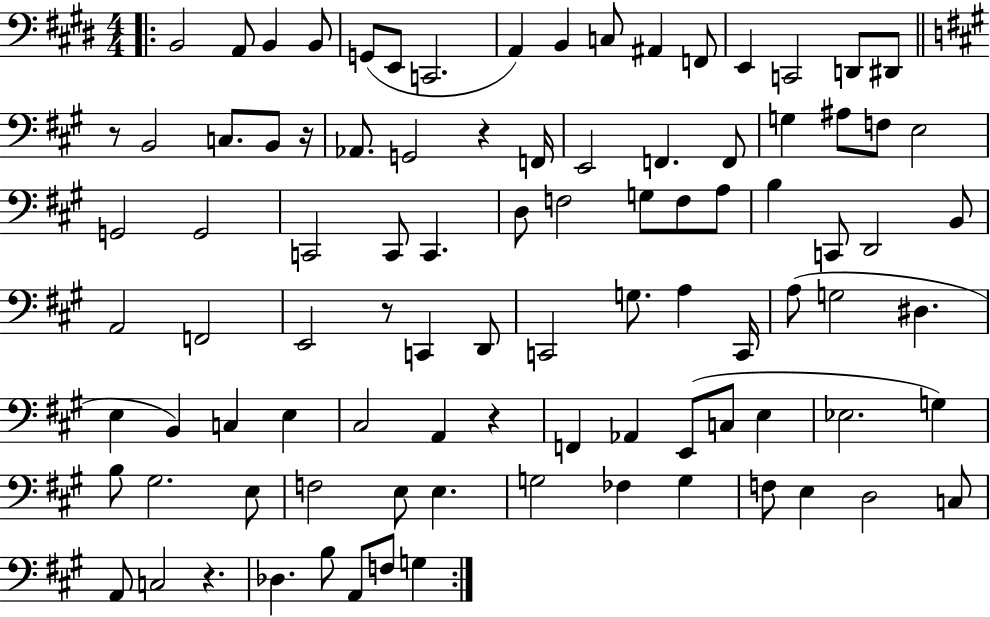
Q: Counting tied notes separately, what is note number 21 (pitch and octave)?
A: G2